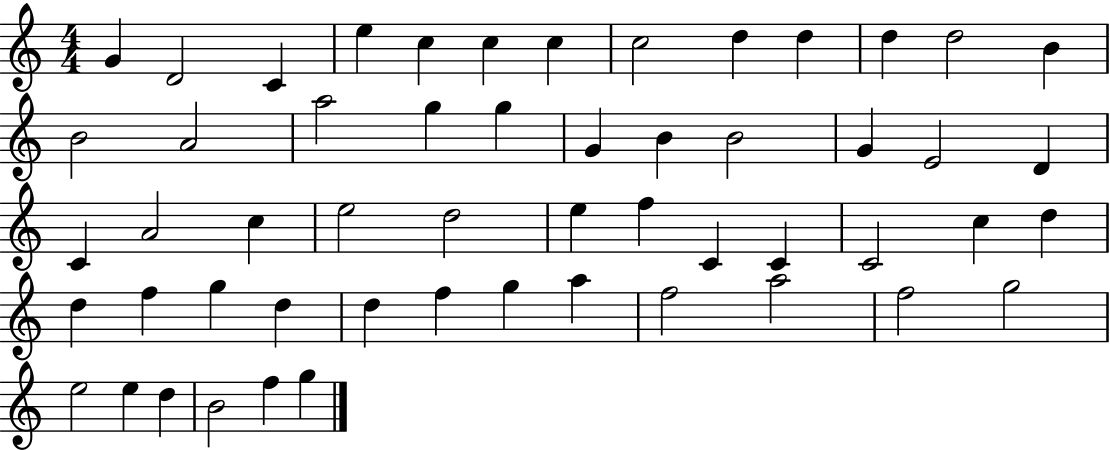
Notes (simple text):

G4/q D4/h C4/q E5/q C5/q C5/q C5/q C5/h D5/q D5/q D5/q D5/h B4/q B4/h A4/h A5/h G5/q G5/q G4/q B4/q B4/h G4/q E4/h D4/q C4/q A4/h C5/q E5/h D5/h E5/q F5/q C4/q C4/q C4/h C5/q D5/q D5/q F5/q G5/q D5/q D5/q F5/q G5/q A5/q F5/h A5/h F5/h G5/h E5/h E5/q D5/q B4/h F5/q G5/q